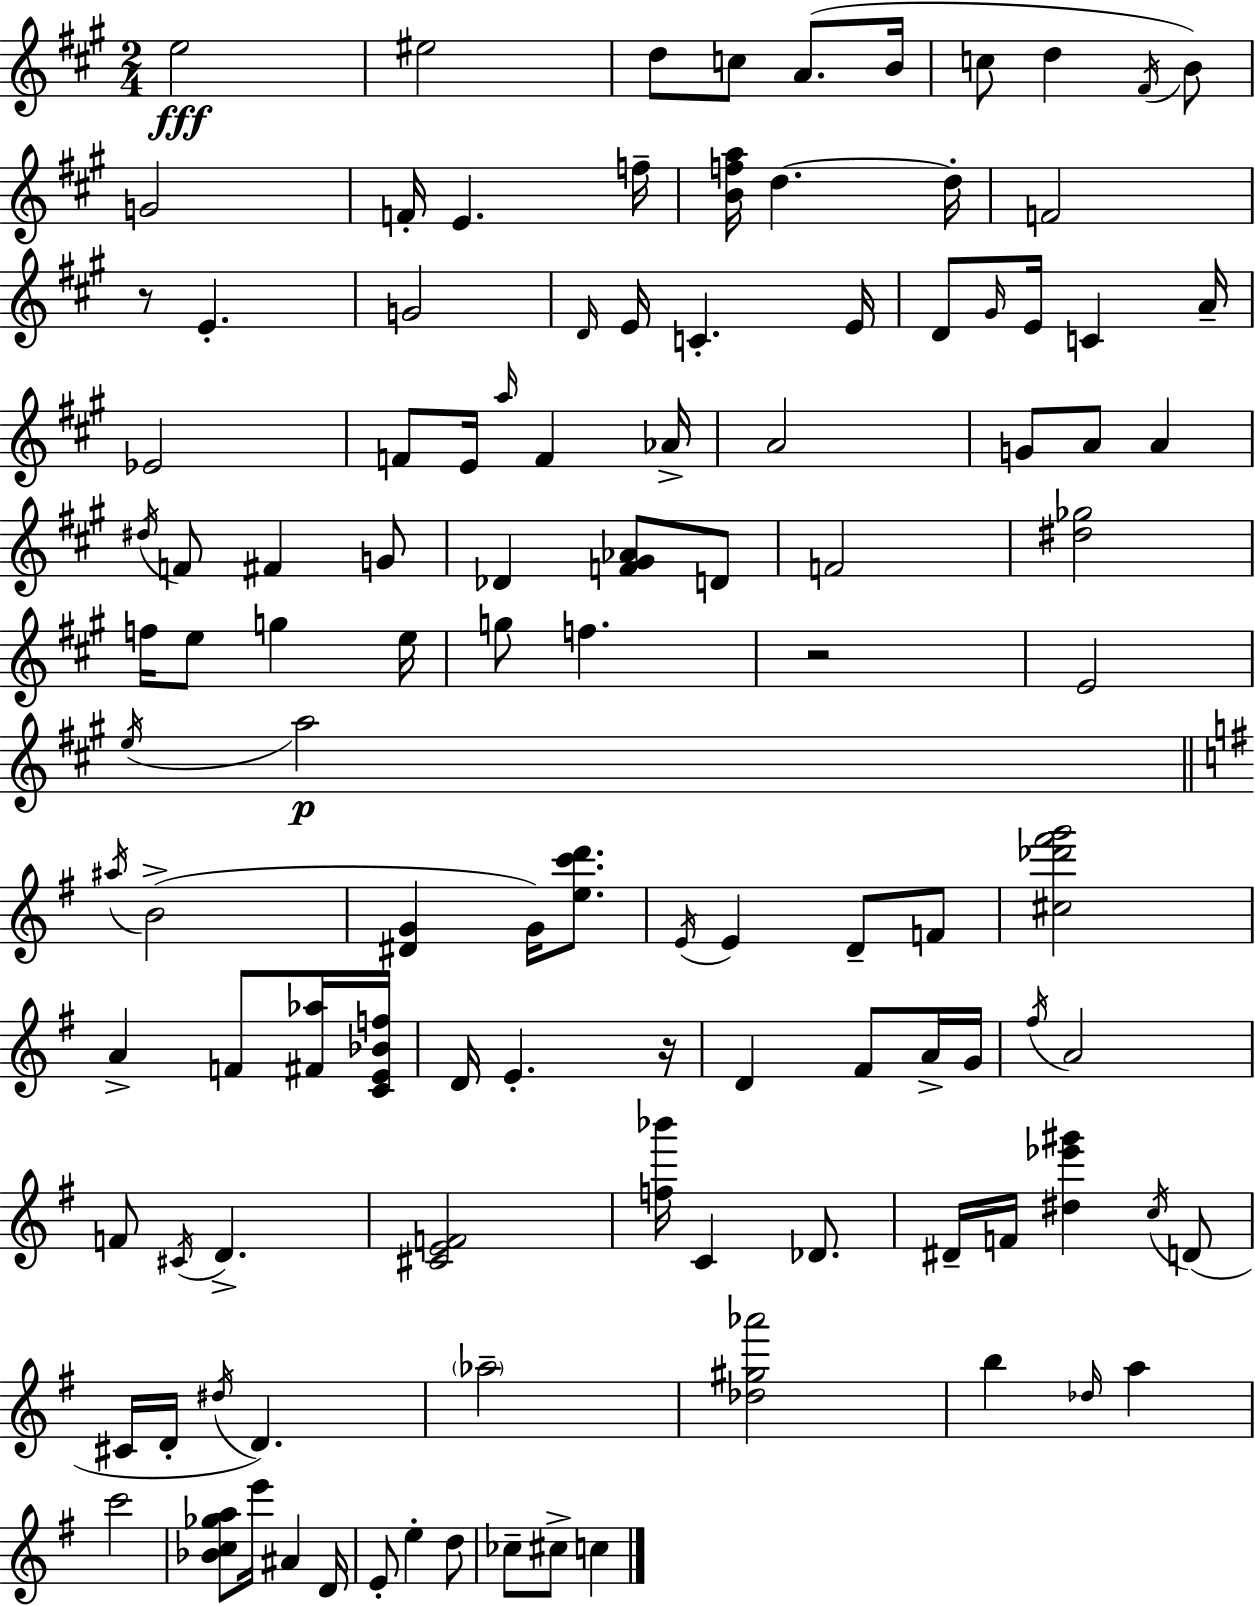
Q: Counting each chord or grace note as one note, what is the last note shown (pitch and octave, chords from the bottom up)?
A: C5